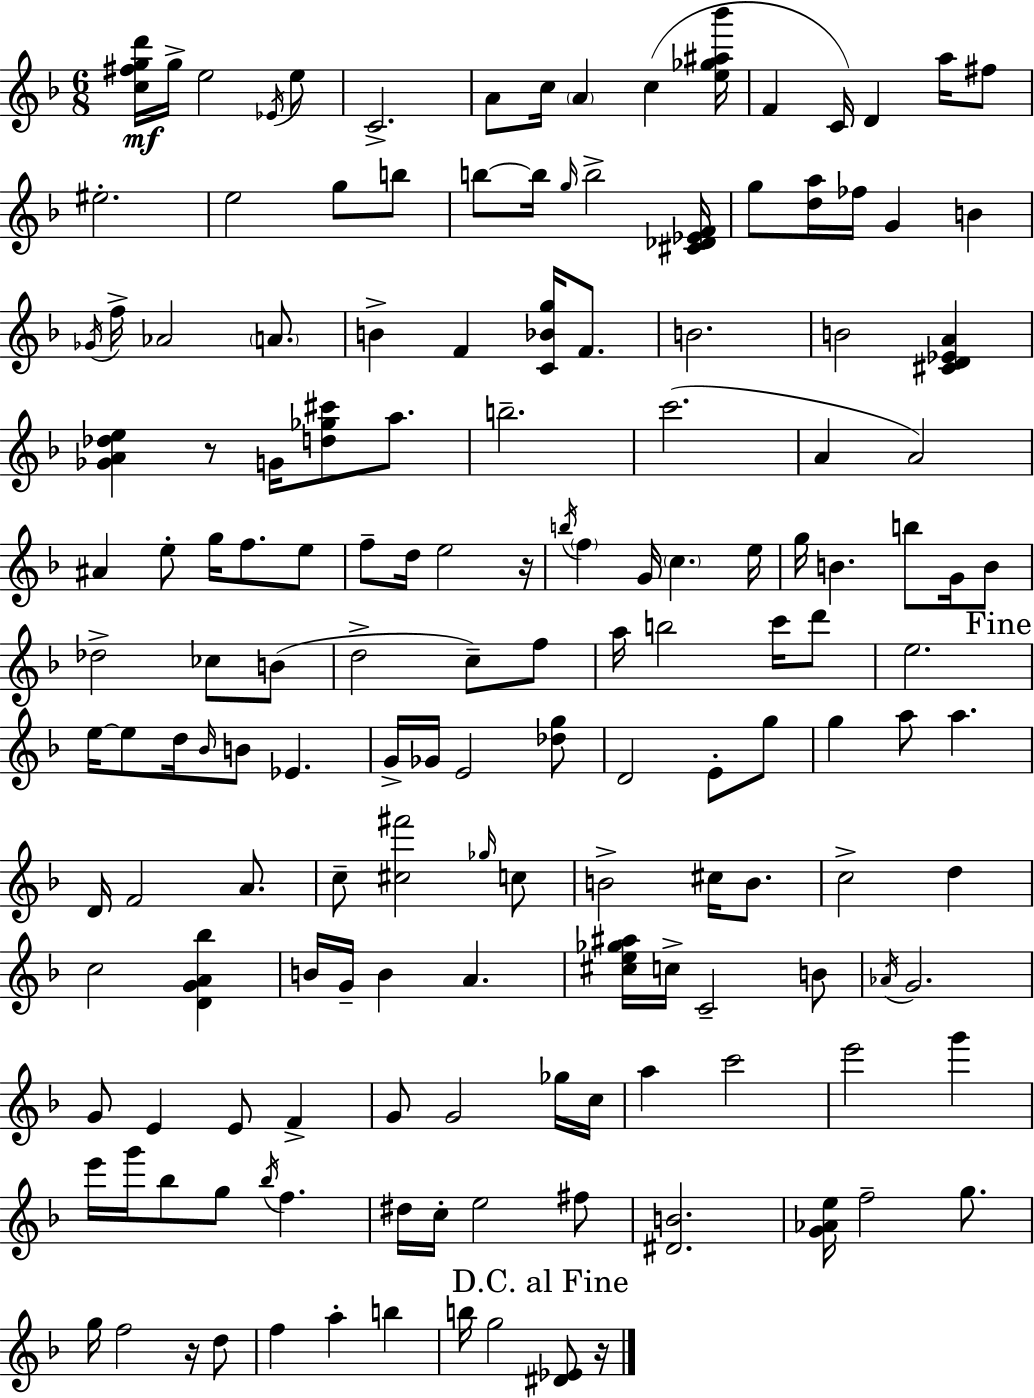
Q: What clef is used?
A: treble